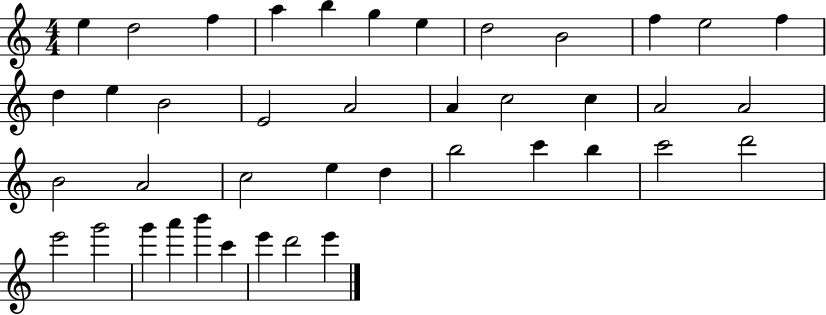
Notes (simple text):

E5/q D5/h F5/q A5/q B5/q G5/q E5/q D5/h B4/h F5/q E5/h F5/q D5/q E5/q B4/h E4/h A4/h A4/q C5/h C5/q A4/h A4/h B4/h A4/h C5/h E5/q D5/q B5/h C6/q B5/q C6/h D6/h E6/h G6/h G6/q A6/q B6/q C6/q E6/q D6/h E6/q